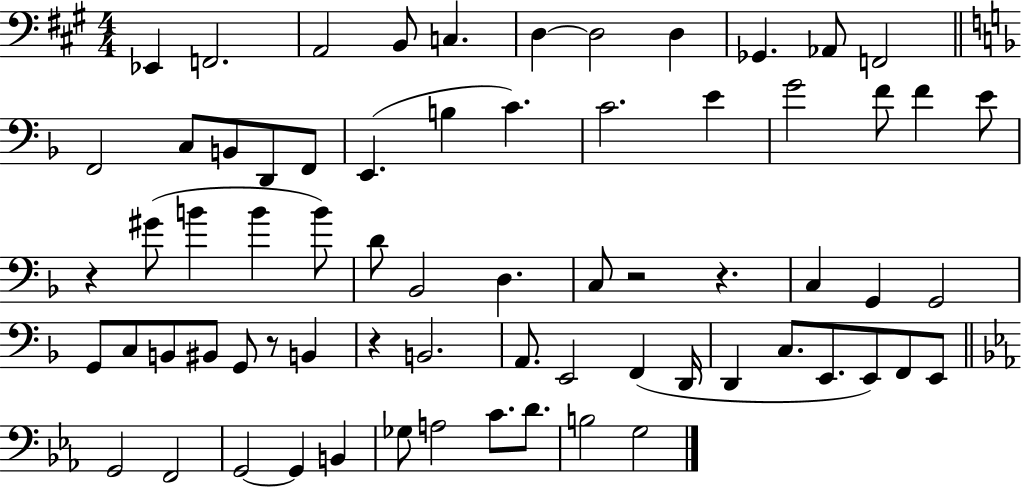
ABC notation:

X:1
T:
M:4/4
L:1/8
K:A clef=bass
_E,,2 =F,,6 | A,,4 B,, =C,3 | D,2- D,4 D,2 | _G,,3 _A,, =F,,4 ||
K:F clef=bass
F,,4 C, =B,, D,, F,, | (E,,3 =B,2 C3) | C6 E2 | G4 F F2 E |
z2 (^G =B2 =B2 =B) | D B,,4 D,3 | C, z4 z3 | C,2 G,,2 G,,4 |
G,, C, =B,, ^B,, G,, z =B,,2 | z2 =B,,6 | A,,3/2 E,,4 (F,,2 D,,/2 | D,,2 C,3/2 E,,3/2 E,,) F,, E,, ||
K:Cm clef=bass
G,,4 F,,4 | G,,4- G,,2 =B,,2 | _G, =A,4 C3/2 D3/2 | =B,4 G,4 |]